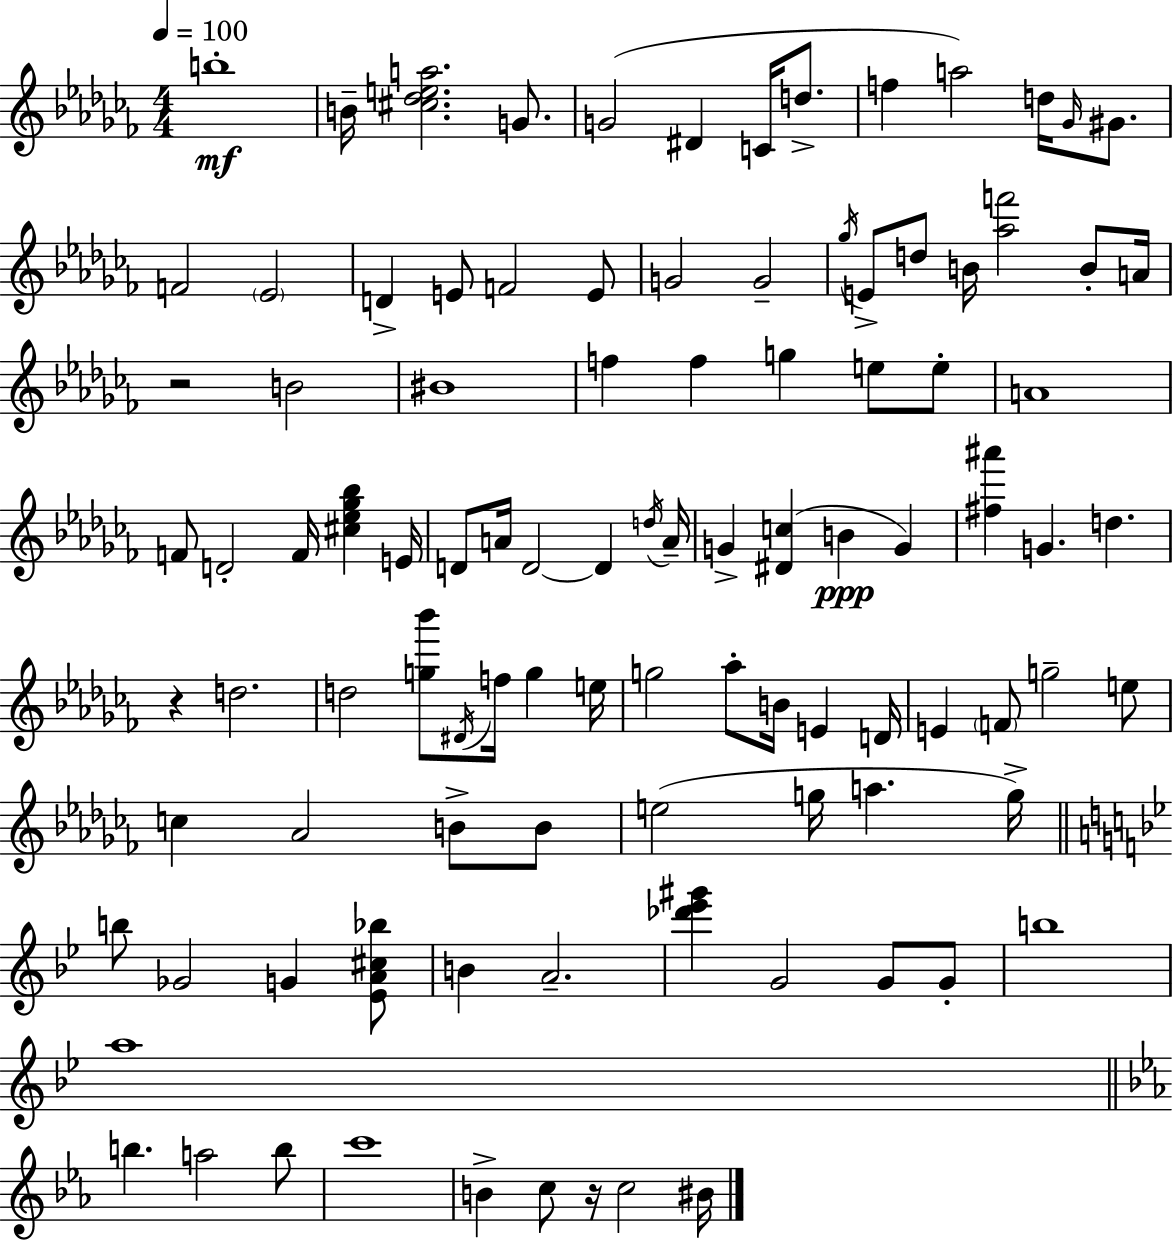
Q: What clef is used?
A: treble